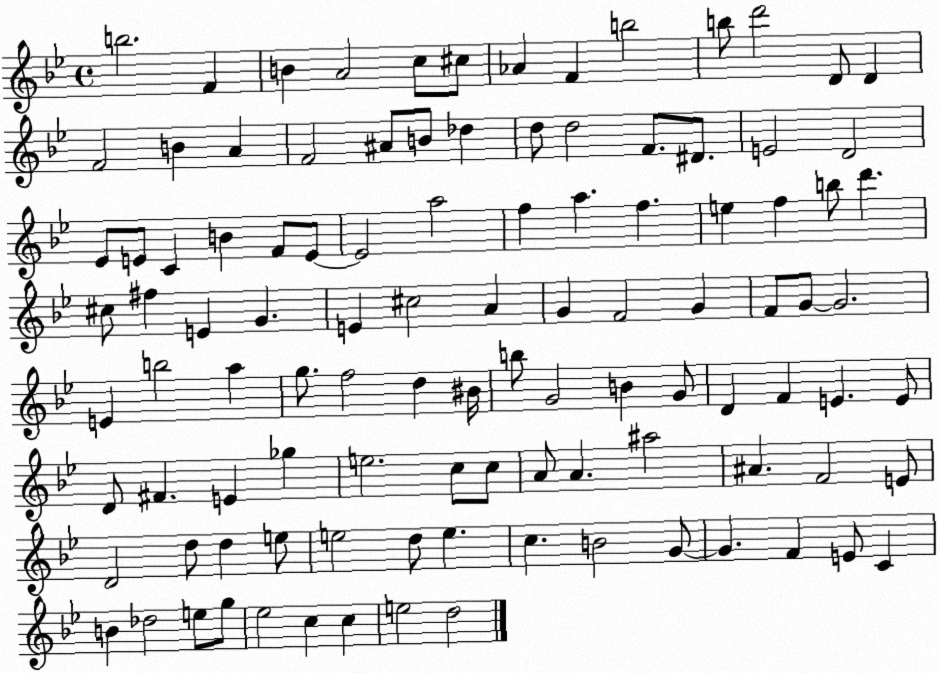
X:1
T:
M:C
L:1/8
K:Bb
=b6 F2 | =B2 A4 c ^c | _A2 F2 =b4 | =b d'4 D D2 |
F4 =B2 A2 | F4 ^A =B _d2 | d d4 F3/2 ^D3/2 | =E4 D4 |
E =E C2 =B2 F =E- | =E4 a4 | f2 a3 f3 | =e2 f2 =b d'3 |
^c ^f2 =E2 G3 | =E2 ^c4 A2 | G2 F4 G2 | F G- G6 |
=E2 =b4 a2 | g3/2 f4 d2 ^B/2 | =b G4 =B2 G | D2 F2 =E3 =E |
D ^F3 =E2 _g2 | =e6 c c | A A3 ^a4 | ^A3 F4 =E |
D4 d d2 =e | =e4 d =e3 | c3 =B4 G- | G3 F2 =E C2 |
=B2 _d4 =e g | e4 c2 c2 | =e4 d4 |]